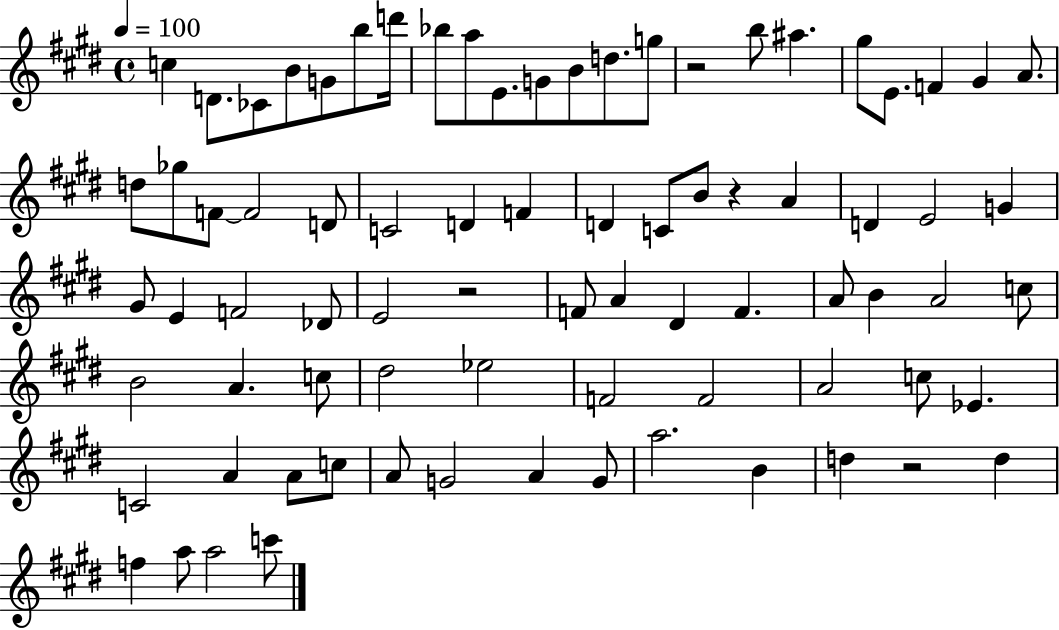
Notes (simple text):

C5/q D4/e. Cb4/e B4/e G4/e B5/e D6/s Bb5/e A5/e E4/e. G4/e B4/e D5/e. G5/e R/h B5/e A#5/q. G#5/e E4/e. F4/q G#4/q A4/e. D5/e Gb5/e F4/e F4/h D4/e C4/h D4/q F4/q D4/q C4/e B4/e R/q A4/q D4/q E4/h G4/q G#4/e E4/q F4/h Db4/e E4/h R/h F4/e A4/q D#4/q F4/q. A4/e B4/q A4/h C5/e B4/h A4/q. C5/e D#5/h Eb5/h F4/h F4/h A4/h C5/e Eb4/q. C4/h A4/q A4/e C5/e A4/e G4/h A4/q G4/e A5/h. B4/q D5/q R/h D5/q F5/q A5/e A5/h C6/e